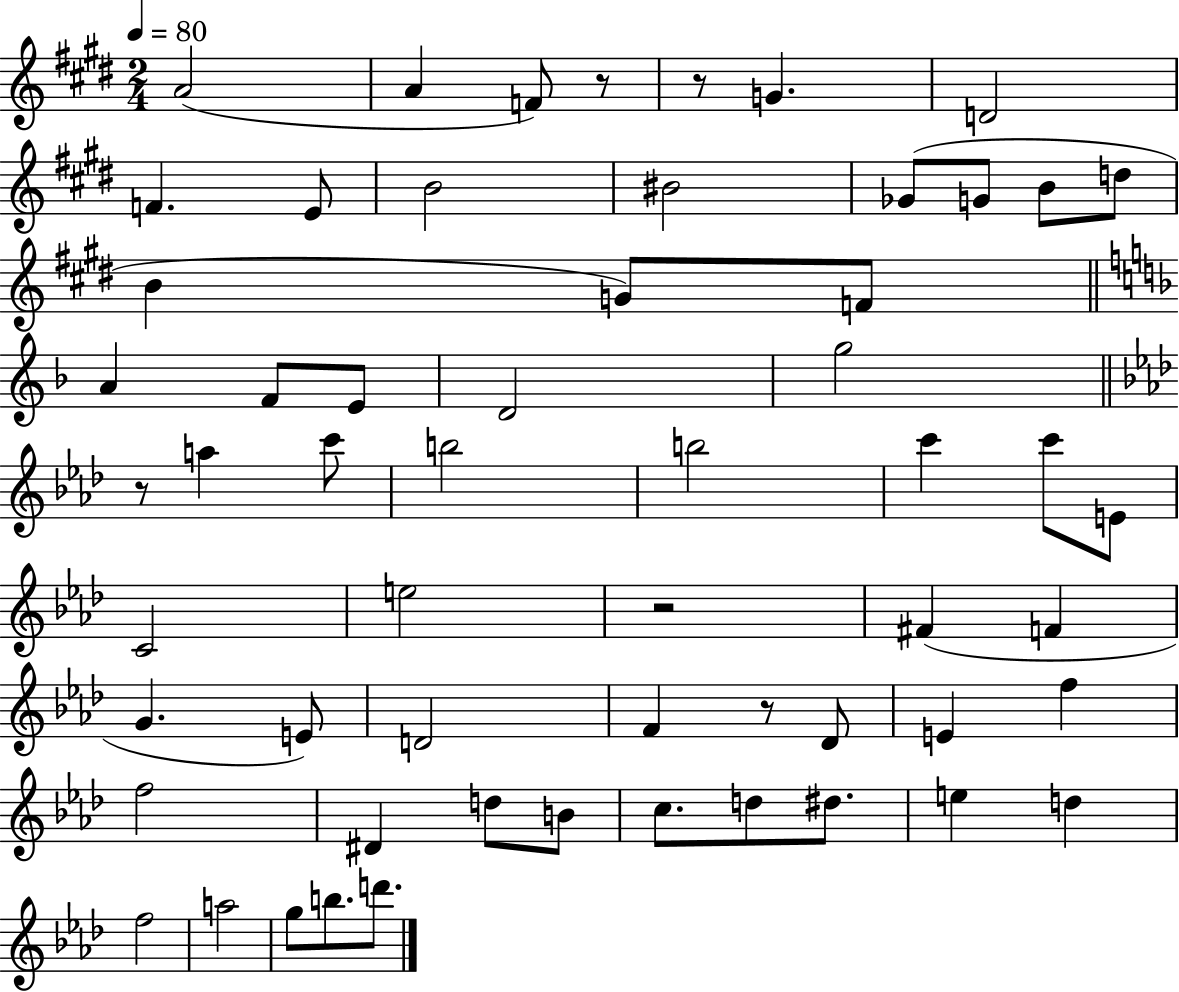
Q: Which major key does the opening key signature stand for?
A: E major